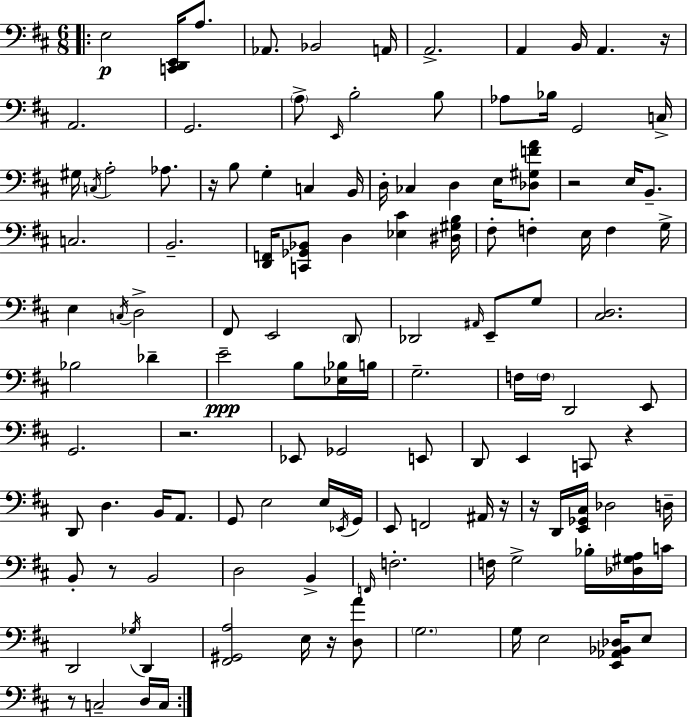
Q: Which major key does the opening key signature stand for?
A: D major